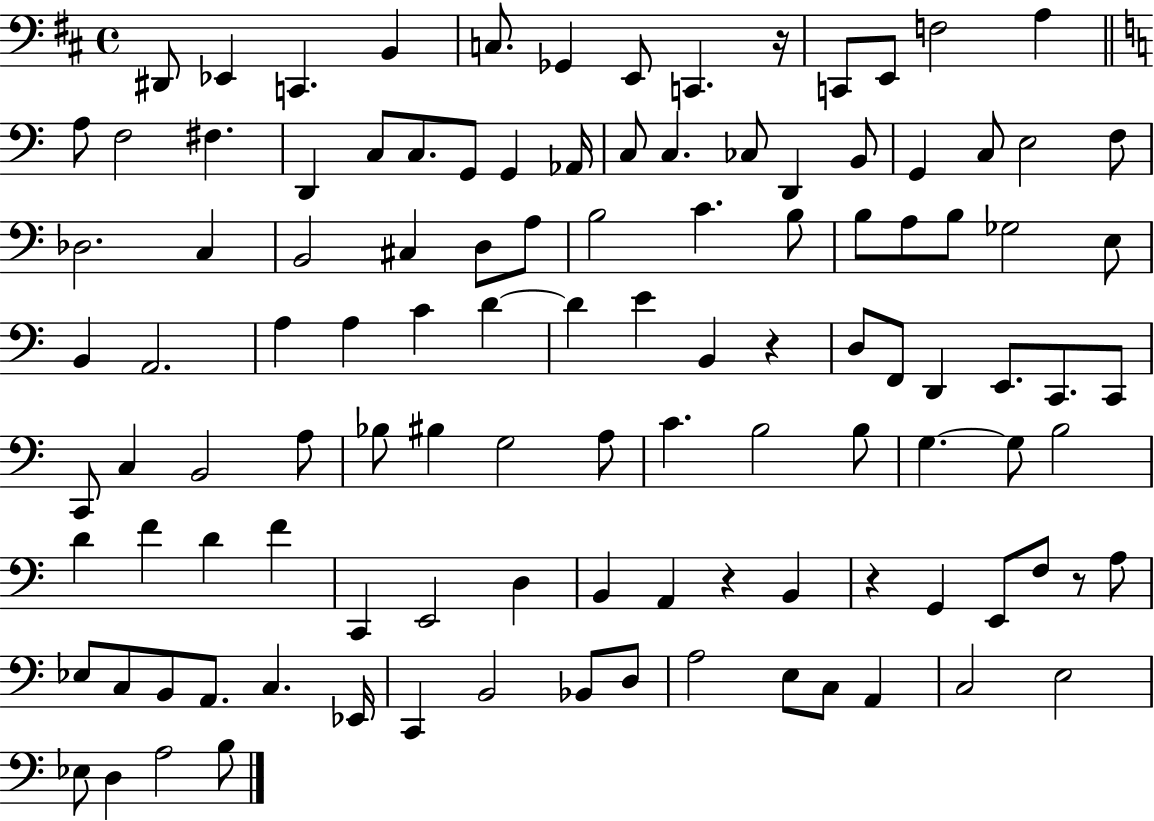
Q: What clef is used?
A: bass